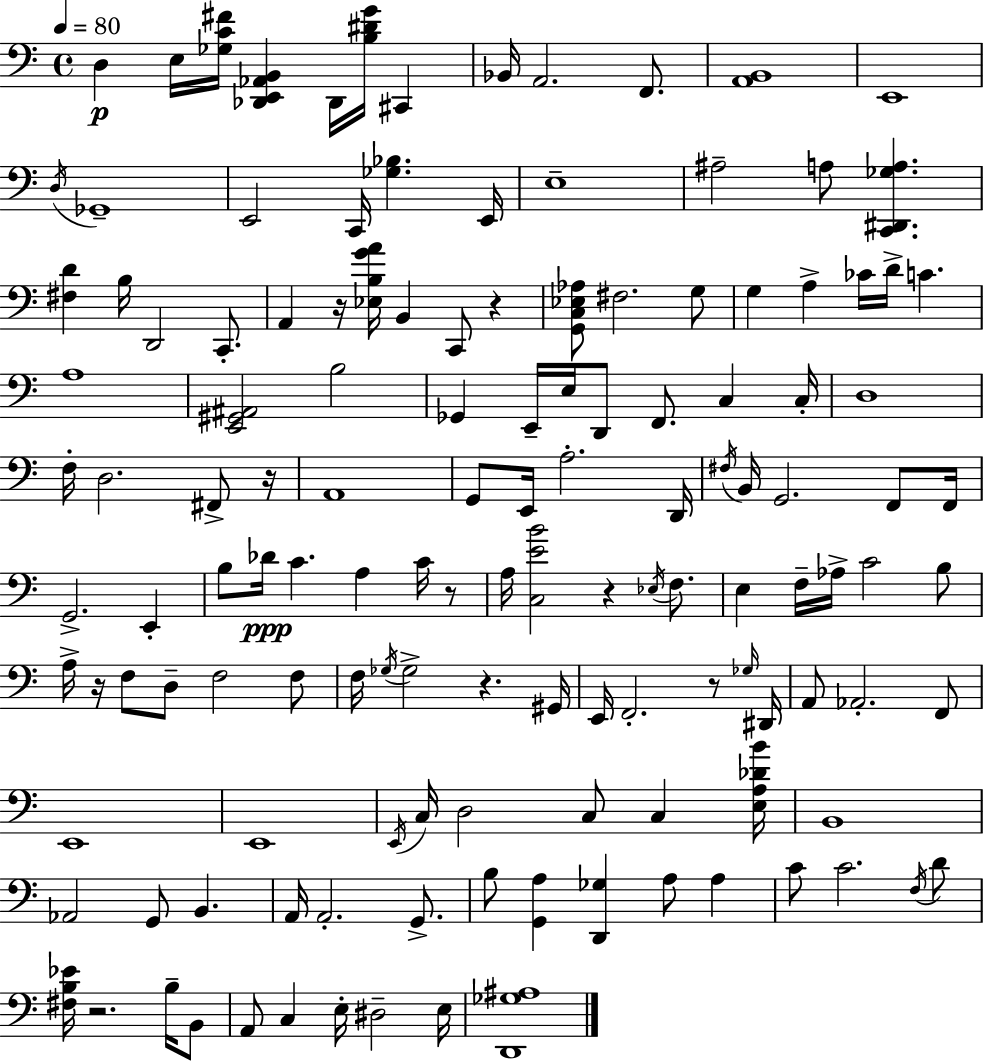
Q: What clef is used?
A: bass